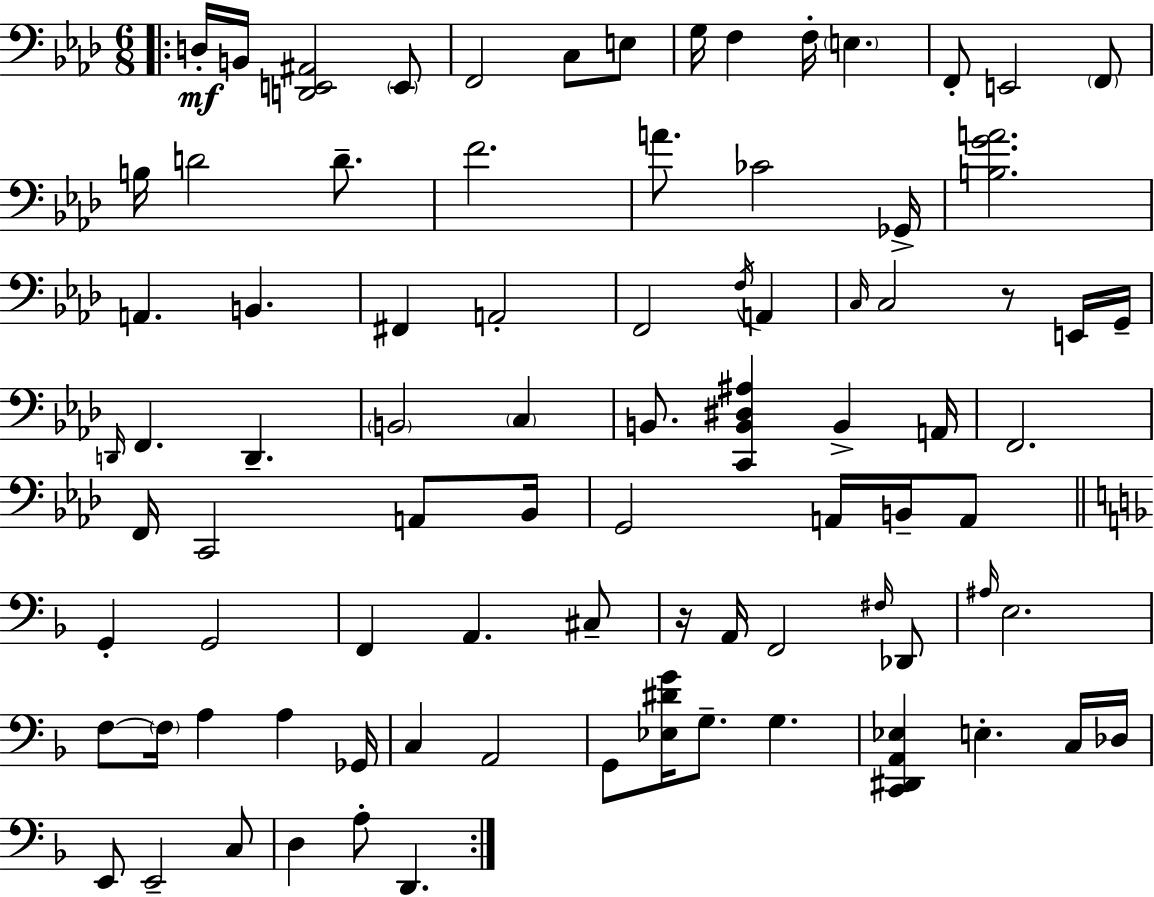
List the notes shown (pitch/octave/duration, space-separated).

D3/s B2/s [D2,E2,A#2]/h E2/e F2/h C3/e E3/e G3/s F3/q F3/s E3/q. F2/e E2/h F2/e B3/s D4/h D4/e. F4/h. A4/e. Cb4/h Gb2/s [B3,G4,A4]/h. A2/q. B2/q. F#2/q A2/h F2/h {F3/s} A2/q {C3/s} C3/h R/e E2/s G2/s {D2/s} F2/q. D2/q. B2/h C3/q B2/e. [C2,B2,D#3,A#3]/q B2/q A2/s F2/h. F2/s C2/h A2/e Bb2/s G2/h A2/s B2/s A2/e G2/q G2/h F2/q A2/q. C#3/e R/s A2/s F2/h {F#3/s} Db2/e {A#3/s} E3/h. F3/e F3/s A3/q A3/q Gb2/s C3/q A2/h G2/e [Eb3,D#4,G4]/s G3/e. G3/q. [C2,D#2,A2,Eb3]/q E3/q. C3/s Db3/s E2/e E2/h C3/e D3/q A3/e D2/q.